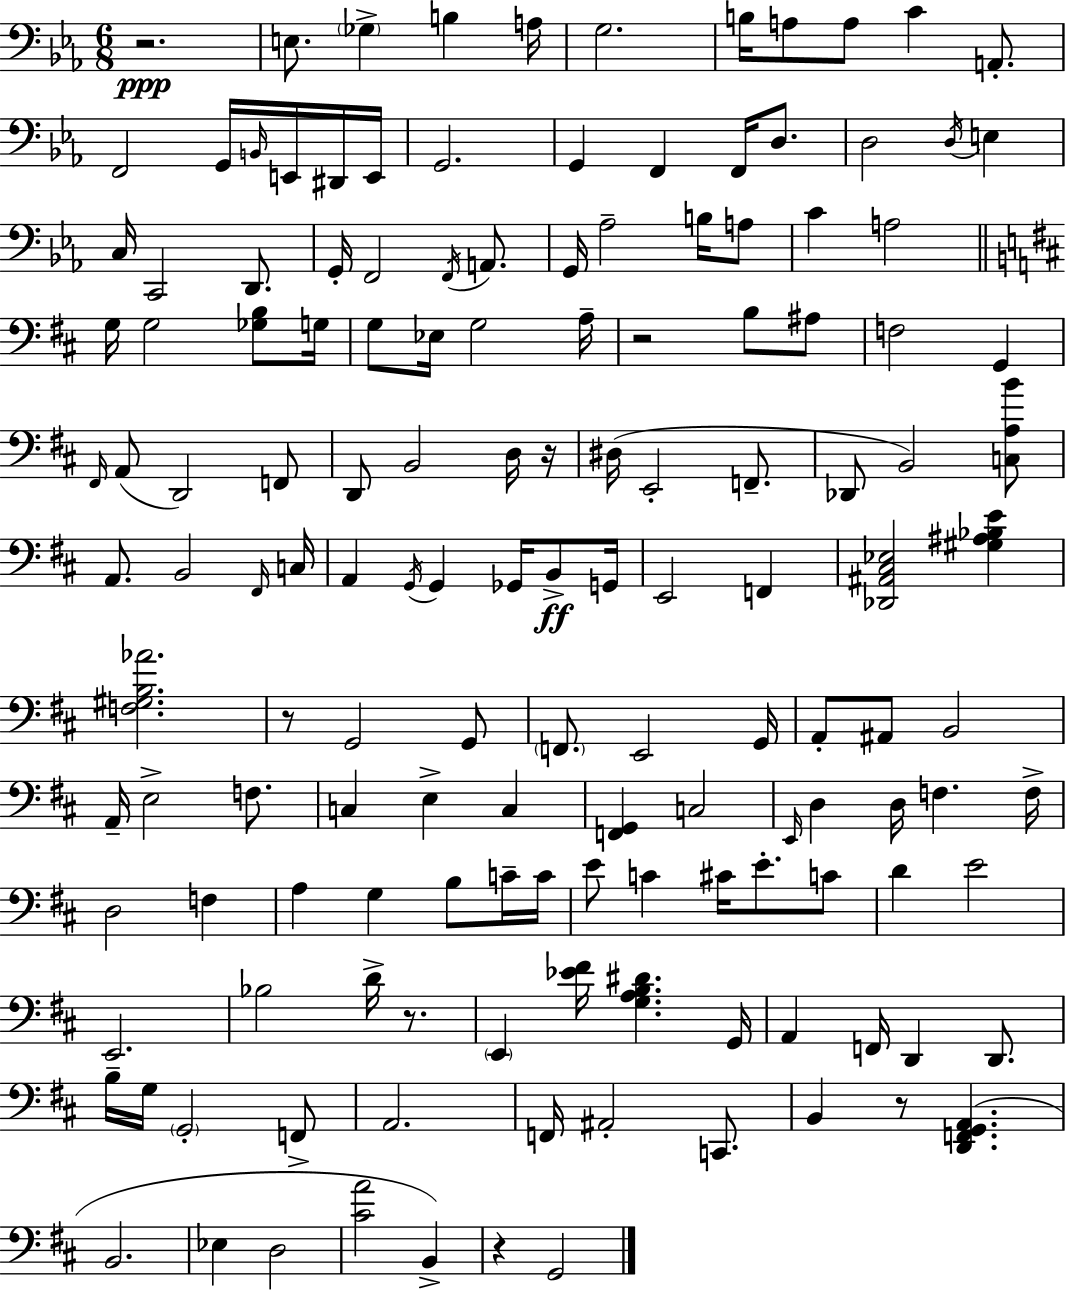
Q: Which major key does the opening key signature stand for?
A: Eb major